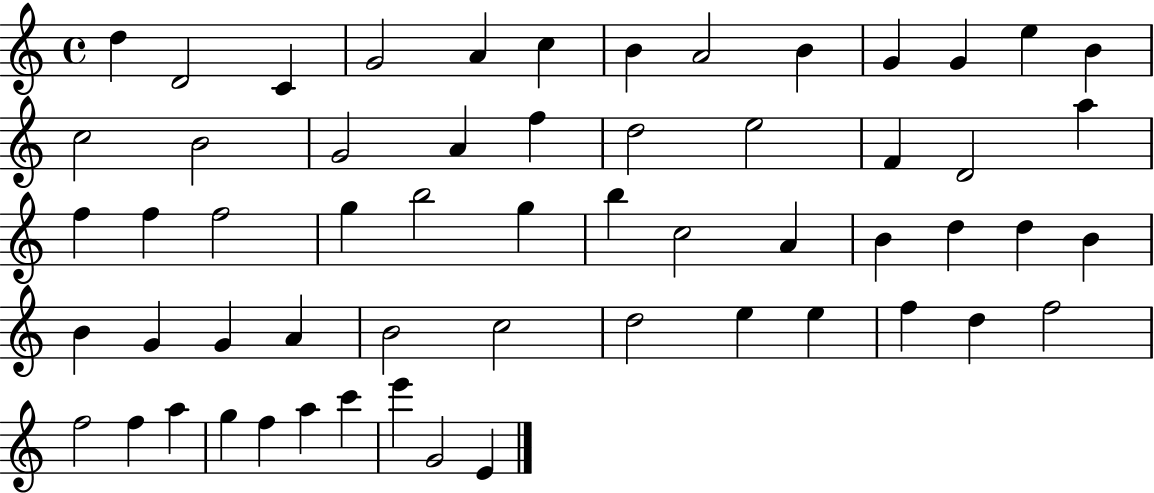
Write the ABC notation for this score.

X:1
T:
M:C
L:1/8
K:C
d2 D4 C2 | G4 A2 c2 | B2 A4 B2 | G2 G2 e2 B2 |
c4 B4 | G4 A2 f2 | d4 e4 | F2 D4 a2 |
f2 f2 f4 | g2 b4 g2 | b2 c4 A2 | B2 d2 d2 B2 |
B2 G2 G2 A2 | B4 c4 | d4 e2 e2 | f2 d2 f4 |
f4 f2 a2 | g2 f2 a2 c'2 | e'2 G4 E2 |]